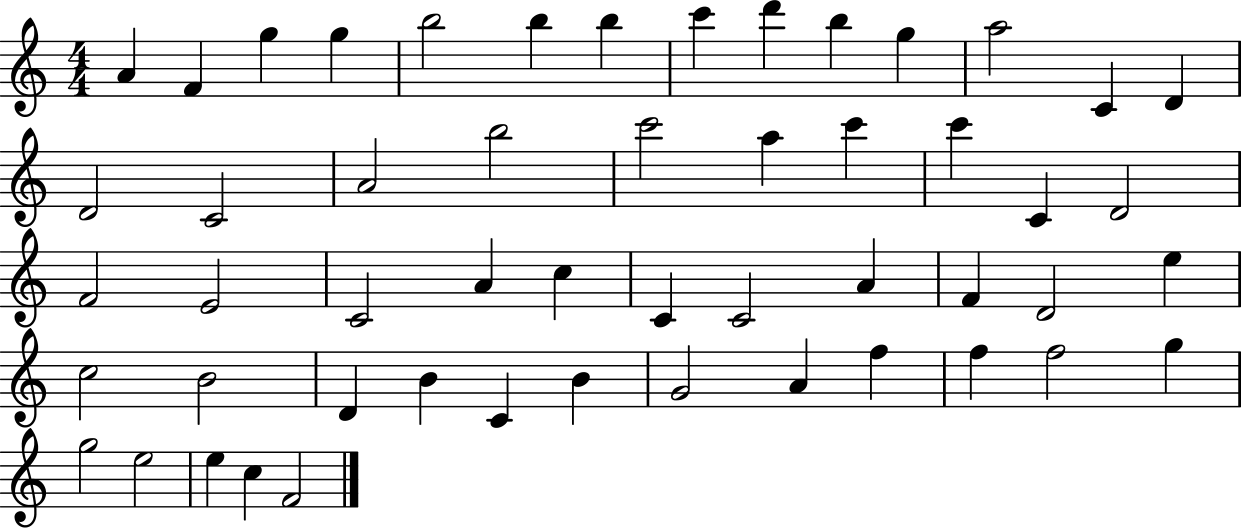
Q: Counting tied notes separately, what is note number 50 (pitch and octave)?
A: E5